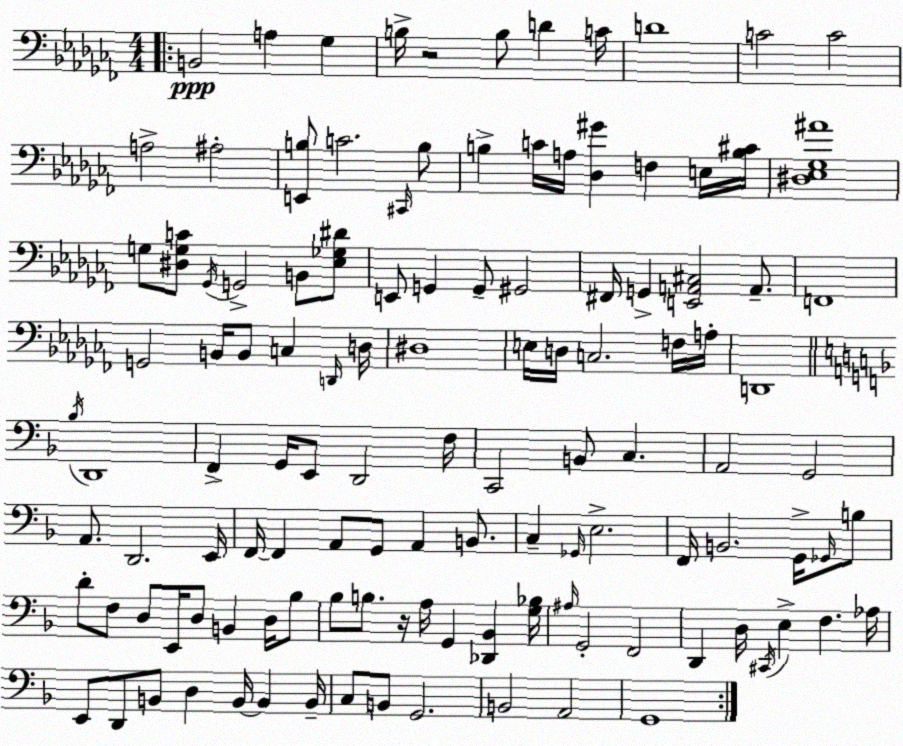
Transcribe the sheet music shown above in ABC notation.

X:1
T:
M:4/4
L:1/8
K:Abm clef=bass
|: !ppp!=B,,4 =A,2 G,2 | !accent!=B,/2 z4 =B, =D2 =C/2 | =D8 | =C4 =C4 |
!accent!=A,4 .^A,4 | [=E,,=B,] =C6 {^C,,/2} =B, | !accent!=B,2 =C/2 =A,/2 [D,^G]2 =F,2 =E,/2 [=B,^C]/2 | [^D,E,G,^A]8 |
=G, [^D,=G,=C] {/_G,,/2} !accent!=G,,4 =B,, [E,_G,^D] | =E,, =G,,2 !tenuto!=G,, ^G,,4 | ^F,,/2 !accent!=G,,2 [=E,,=A,,^C,]4 !tenuto!=A,,3/2 | =F,,8 |
=G,,4 =B,,/2 =B,, =C,2 {=D,,/2} =D,/2 | ^D,8 | =E,/2 =D,/2 =C,6 =F,/2 .=A,/2 | =D,,8 ||
K:Dm clef=bass
{/B,/2} D,,8 | !accent!F,,2 G,,/2 E,, D,,4 F,/2 | C,,4 =B,, C,3 | A,,4 G,,4 |
A,,3/2 D,,6 E,,/2 | F,,/2- F,,2 A,, G,, A,,2 =B,,3/2 | !tenuto!C,2 {_G,,/2} !accent!E,6 | F,,/2 =B,,6 !accent!G,,/2 {_G,,/2} =B, |
.D F, D, E,,/2 D, =B,,2 D,/2 _B, | B, =B,3/2 z/2 A,/2 G,,2 [_D,,_B,,]2 [G,_B,]/2 | {^A,/2} .G,,4 F,,4 | D,,2 D,/2 {/^C,,/2} !accent!E,2 F,3 _A,/2 |
E,, D,, =B,, D,2 =B,,/2- =B,,2 !tenuto!=B,,/2 | C, =B,, G,,6 | =B,,4 A,,4 | G,,8 :|